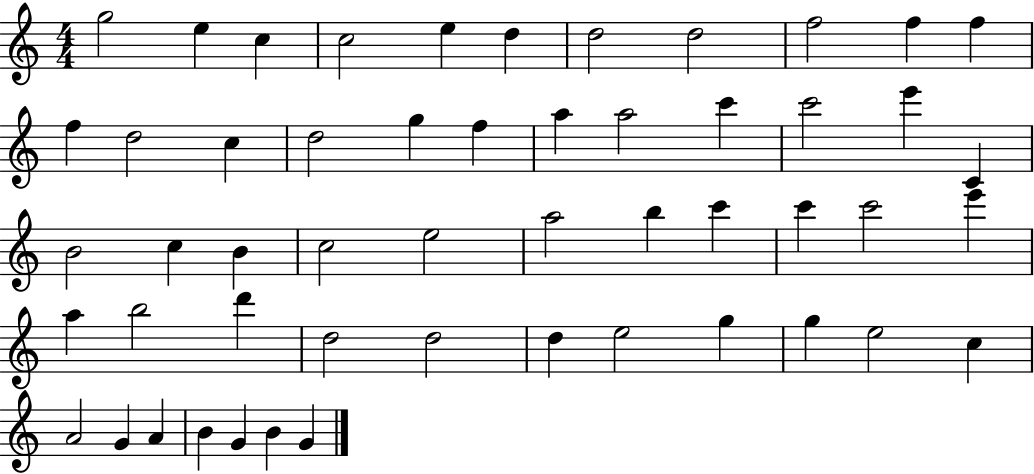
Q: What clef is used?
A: treble